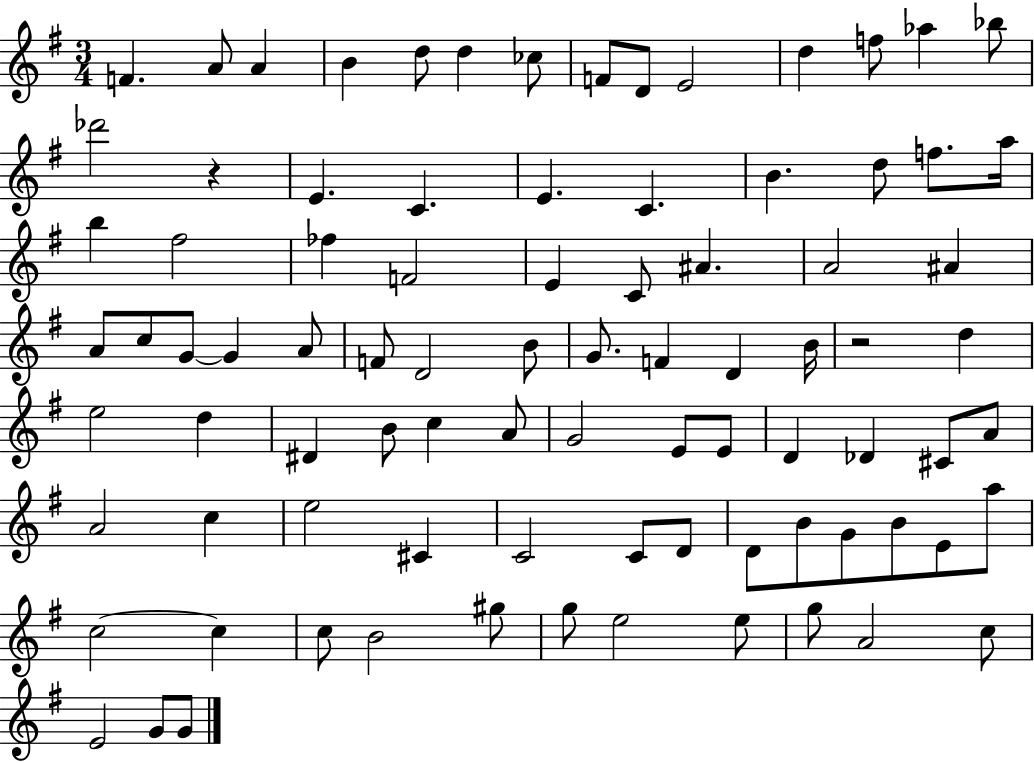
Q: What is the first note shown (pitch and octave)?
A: F4